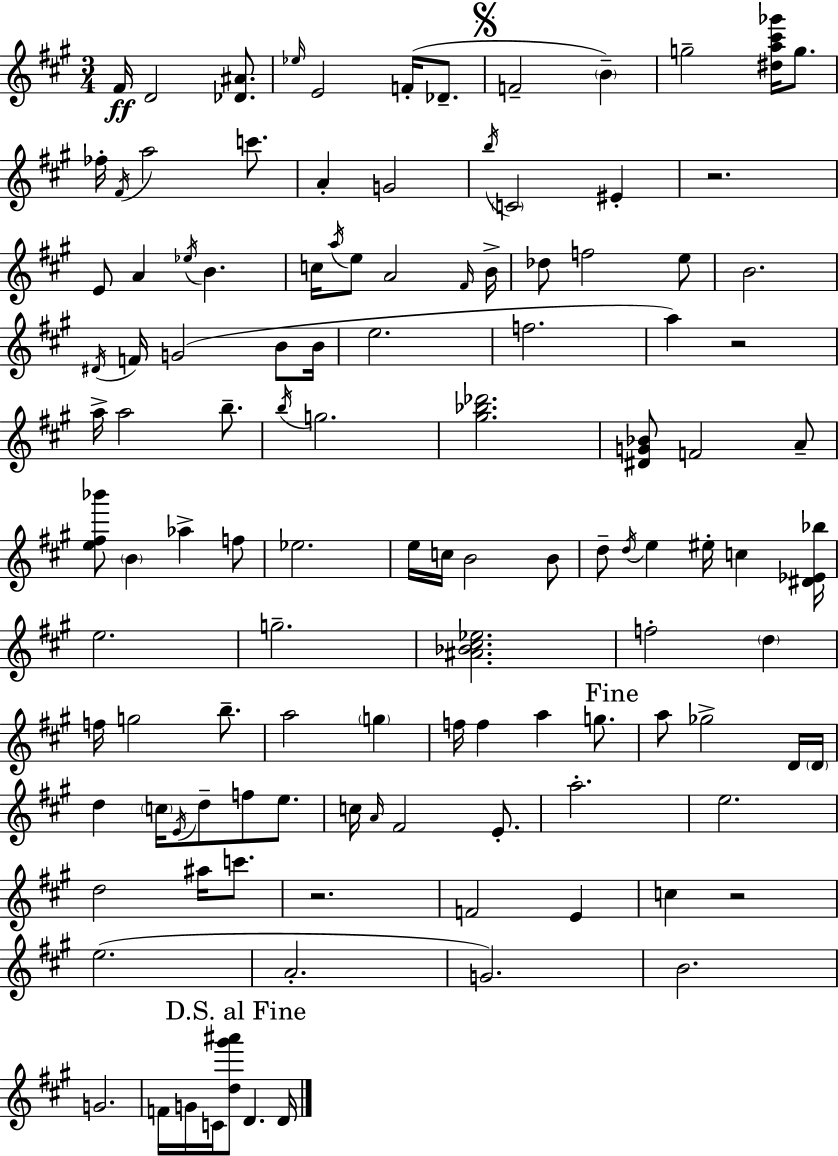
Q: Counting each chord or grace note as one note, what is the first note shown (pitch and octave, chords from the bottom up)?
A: F#4